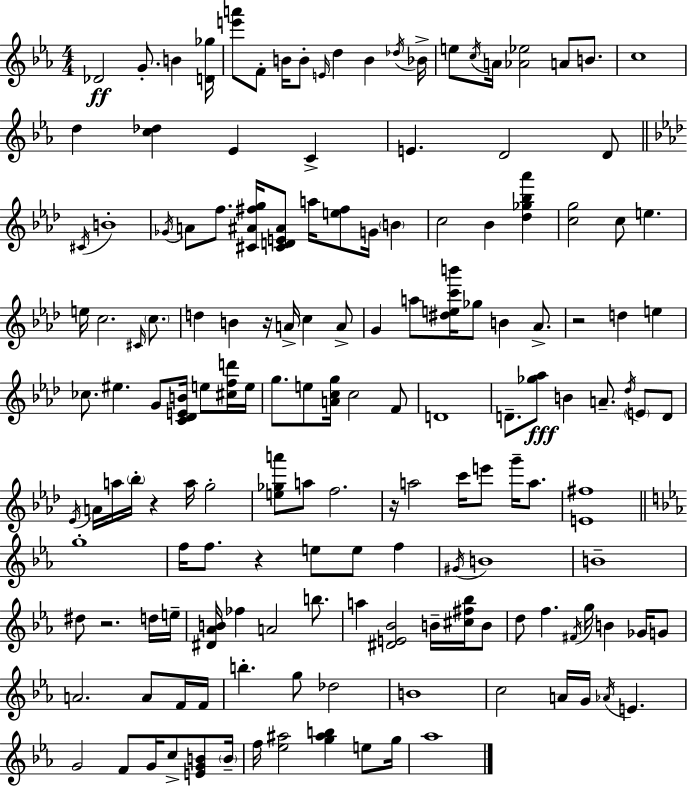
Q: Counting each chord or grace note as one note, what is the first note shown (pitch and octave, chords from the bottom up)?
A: Db4